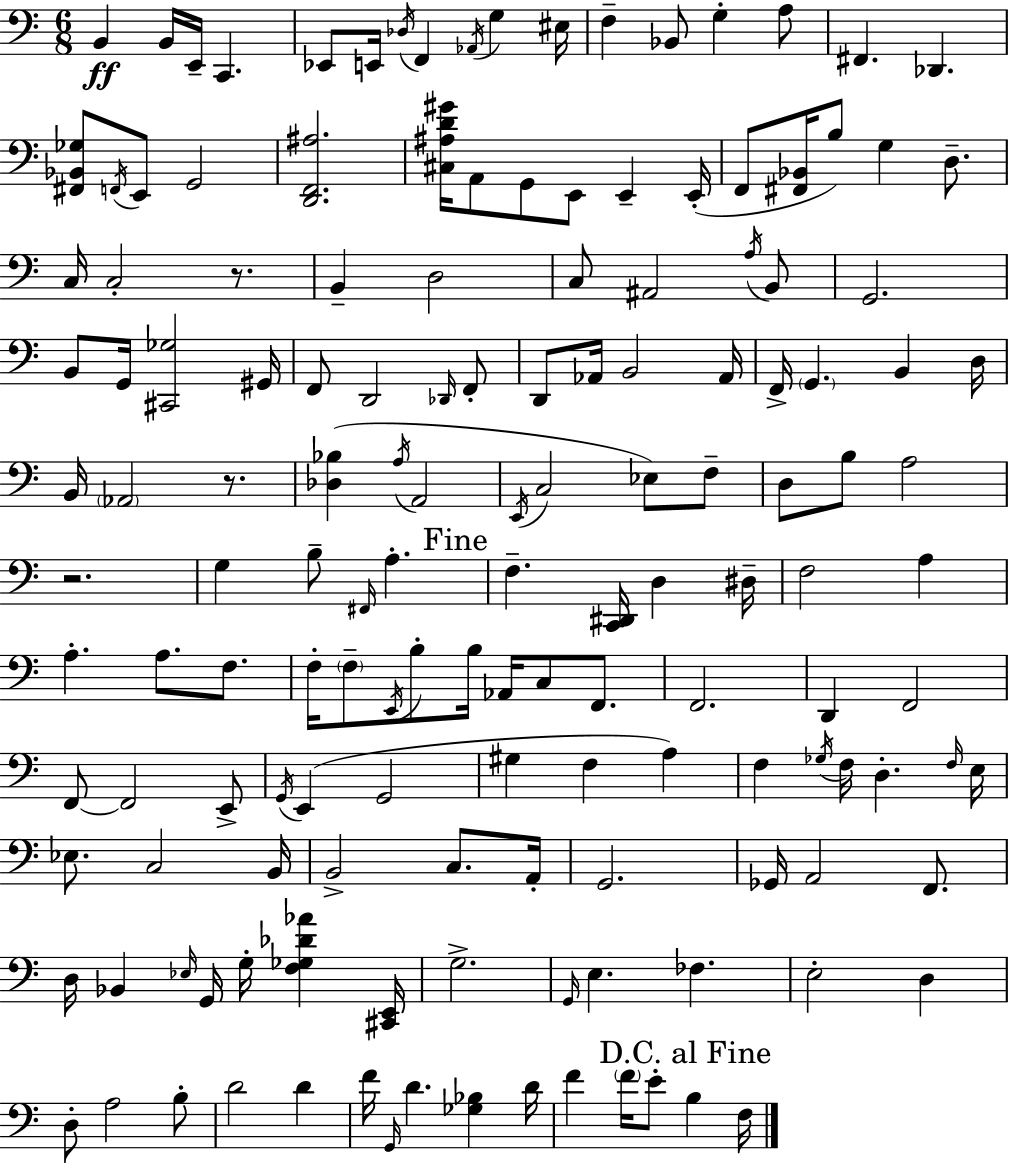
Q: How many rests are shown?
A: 3